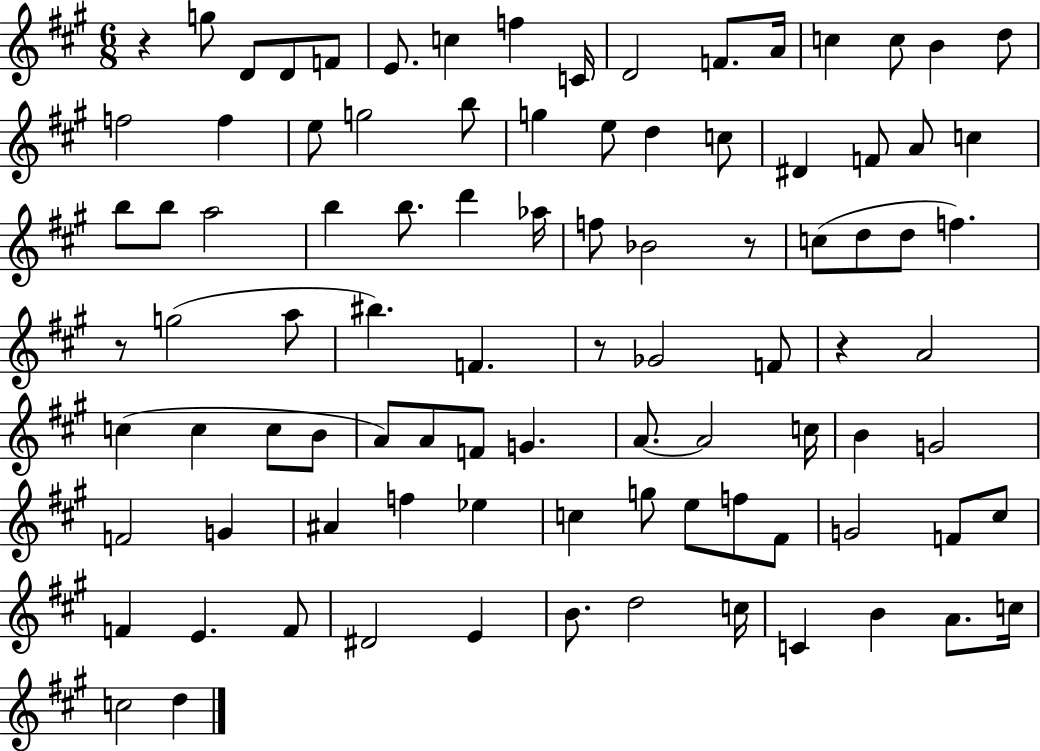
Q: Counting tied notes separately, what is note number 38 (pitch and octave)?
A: C5